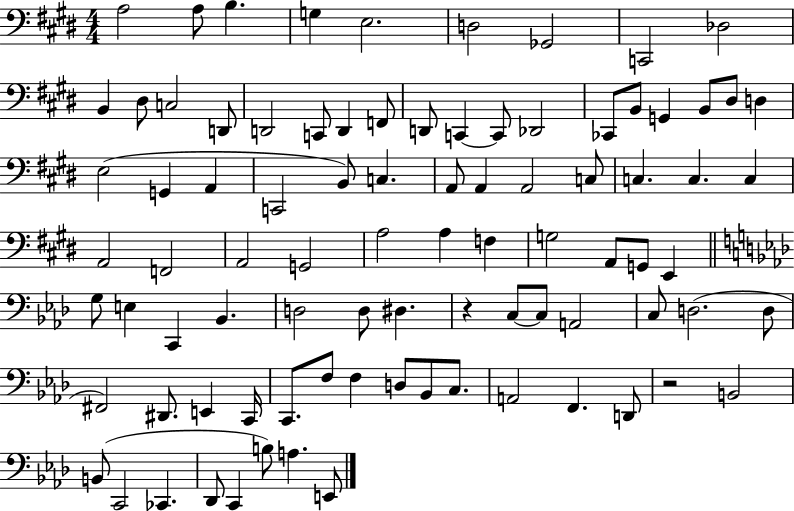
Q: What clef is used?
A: bass